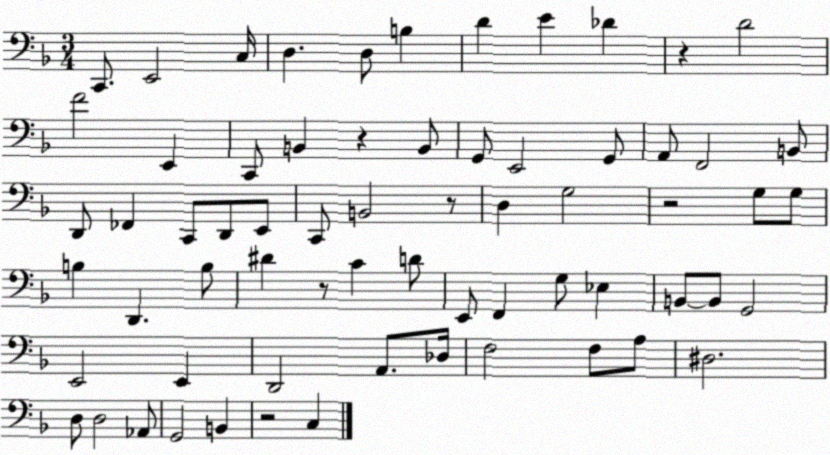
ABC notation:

X:1
T:
M:3/4
L:1/8
K:F clef=bass
C,,3/2 E,,4 C,/2 | D,3 D, =B,2 | D2 E2 _D2 | z2 D4 |
F4 E,,2 | C,, =B,,2 z2 =B,, | G,, E,,4 G,, | A,, F,,4 =B,, |
D,, _F,,2 C,, D,, E,, | C,, =B,,4 z | D,2 G,4 | z4 G, G, |
=B,2 D,,3 =B, | ^D2 z C2 =D | E,, F,,2 G, _E,2 | =B,,- =B,, G,,4 |
E,,4 E,,2 | D,,4 A,,3/2 _D,/2 | F,4 F, A, | ^D,6 |
D, D,4 _A,, | G,,4 =B,,2 | z4 C,2 |]